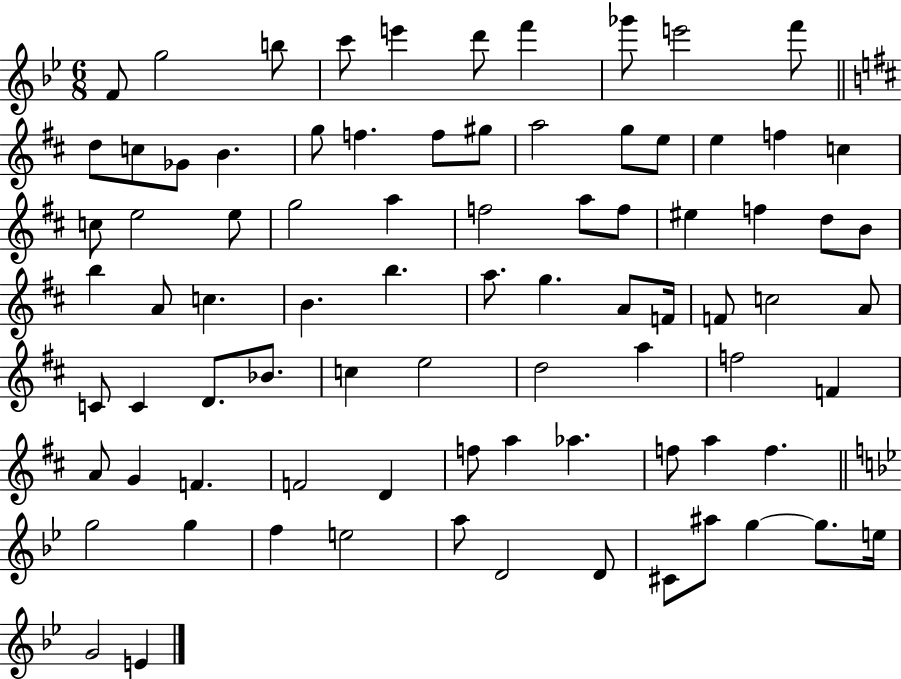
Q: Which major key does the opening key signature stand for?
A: Bb major